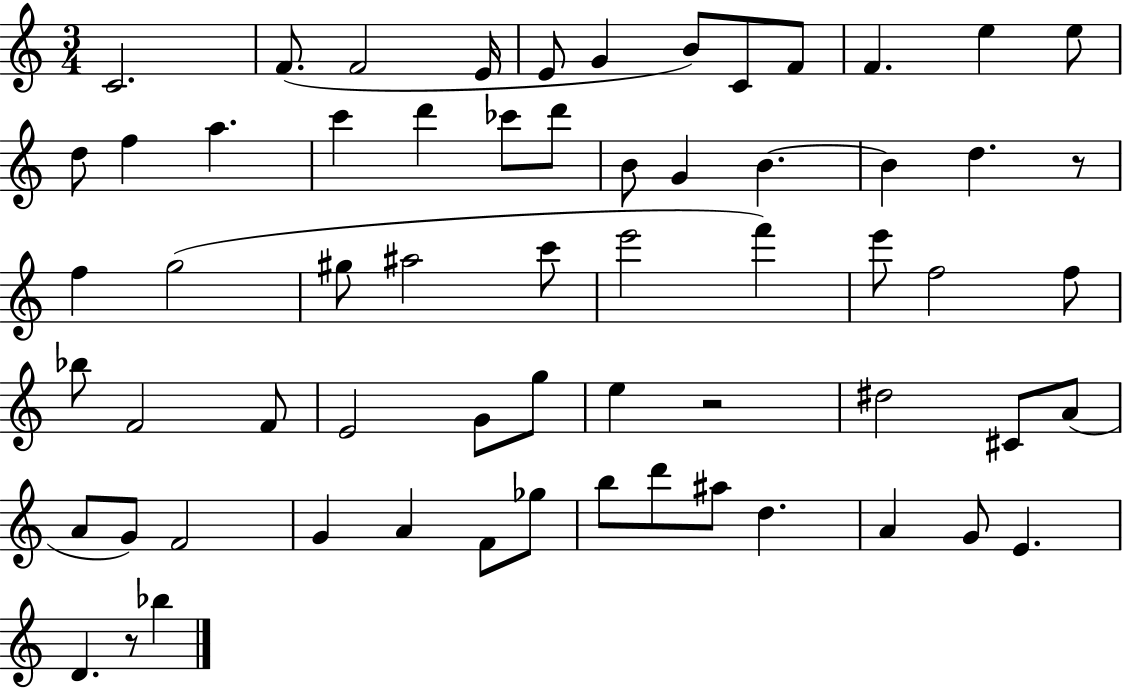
C4/h. F4/e. F4/h E4/s E4/e G4/q B4/e C4/e F4/e F4/q. E5/q E5/e D5/e F5/q A5/q. C6/q D6/q Cb6/e D6/e B4/e G4/q B4/q. B4/q D5/q. R/e F5/q G5/h G#5/e A#5/h C6/e E6/h F6/q E6/e F5/h F5/e Bb5/e F4/h F4/e E4/h G4/e G5/e E5/q R/h D#5/h C#4/e A4/e A4/e G4/e F4/h G4/q A4/q F4/e Gb5/e B5/e D6/e A#5/e D5/q. A4/q G4/e E4/q. D4/q. R/e Bb5/q